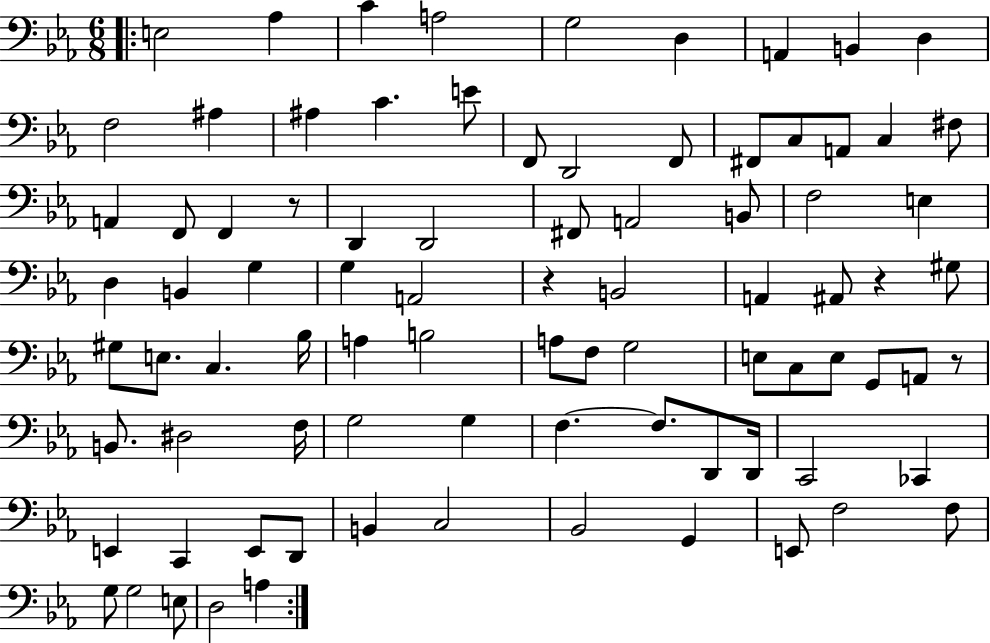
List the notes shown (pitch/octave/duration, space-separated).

E3/h Ab3/q C4/q A3/h G3/h D3/q A2/q B2/q D3/q F3/h A#3/q A#3/q C4/q. E4/e F2/e D2/h F2/e F#2/e C3/e A2/e C3/q F#3/e A2/q F2/e F2/q R/e D2/q D2/h F#2/e A2/h B2/e F3/h E3/q D3/q B2/q G3/q G3/q A2/h R/q B2/h A2/q A#2/e R/q G#3/e G#3/e E3/e. C3/q. Bb3/s A3/q B3/h A3/e F3/e G3/h E3/e C3/e E3/e G2/e A2/e R/e B2/e. D#3/h F3/s G3/h G3/q F3/q. F3/e. D2/e D2/s C2/h Cb2/q E2/q C2/q E2/e D2/e B2/q C3/h Bb2/h G2/q E2/e F3/h F3/e G3/e G3/h E3/e D3/h A3/q